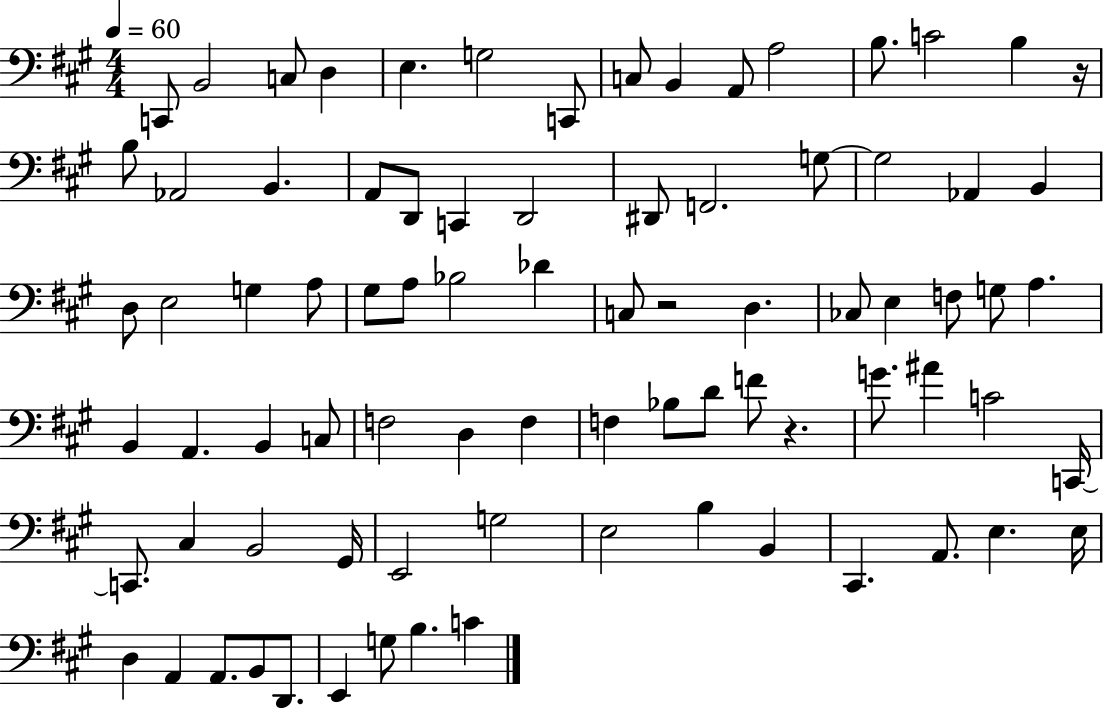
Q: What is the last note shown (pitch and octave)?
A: C4